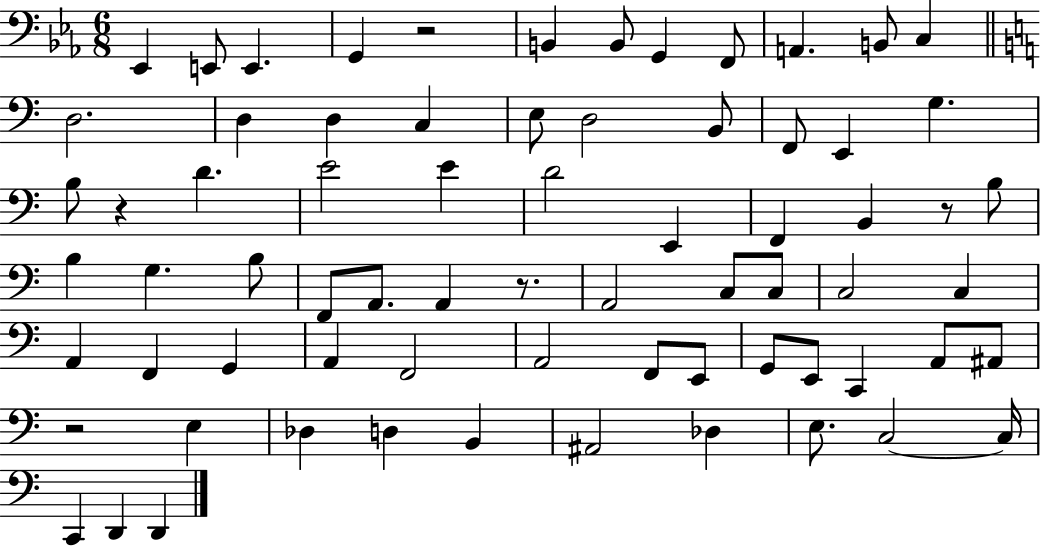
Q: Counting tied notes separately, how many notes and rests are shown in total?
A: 71